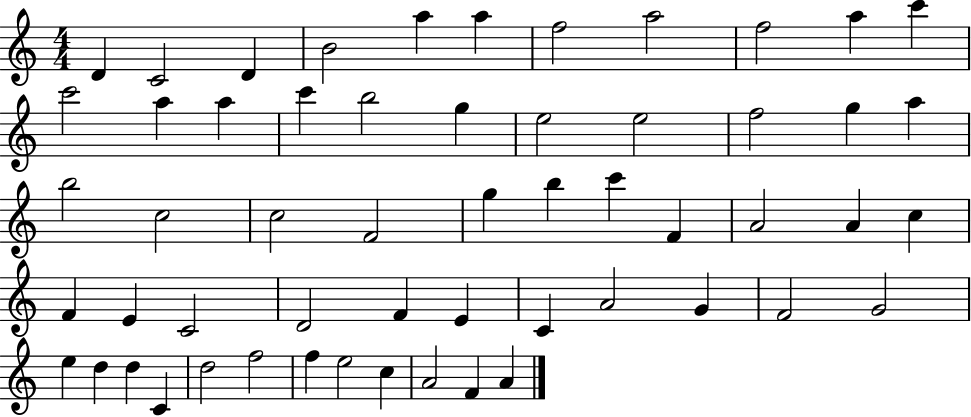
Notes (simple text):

D4/q C4/h D4/q B4/h A5/q A5/q F5/h A5/h F5/h A5/q C6/q C6/h A5/q A5/q C6/q B5/h G5/q E5/h E5/h F5/h G5/q A5/q B5/h C5/h C5/h F4/h G5/q B5/q C6/q F4/q A4/h A4/q C5/q F4/q E4/q C4/h D4/h F4/q E4/q C4/q A4/h G4/q F4/h G4/h E5/q D5/q D5/q C4/q D5/h F5/h F5/q E5/h C5/q A4/h F4/q A4/q